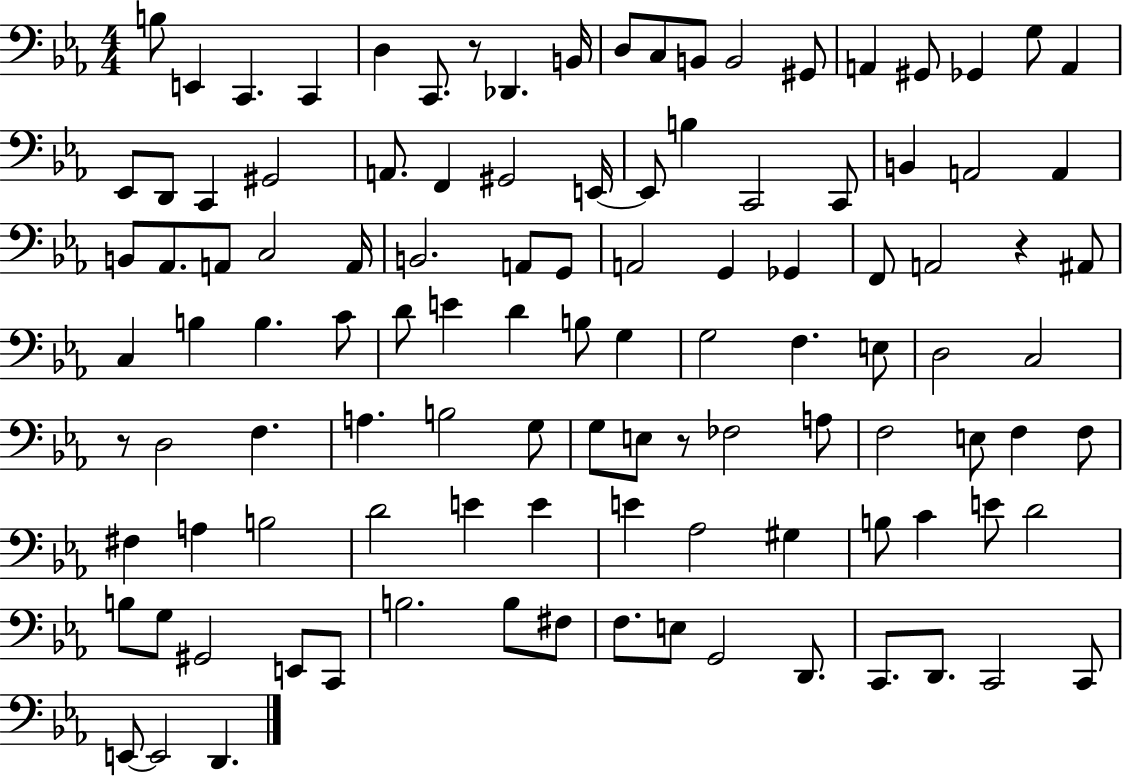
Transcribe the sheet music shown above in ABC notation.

X:1
T:
M:4/4
L:1/8
K:Eb clef=bass
=B, =E,,2 C,,3 C,,2 | D,2 C,,3/2 z _D,,3 =B,,/2 | D, C, =B,, =B,,4 ^G,, | =A,,2 ^G,, _G,,2 =G, =A,,2 |
E,, D,, C,,2 ^G,,4 | =A,,3/2 F,,2 ^G,,4 =E,,/2- | =E,, =B,2 C,,4 C,, | =B,,2 =A,,4 =A,,2 |
=B,, A,,3/2 =A,, C,4 =A,,/2 | =B,,6 =A,, G,, | =A,,4 G,,2 _G,,2 | F,, =A,,4 z2 ^A,, |
C,2 =B,2 =B,3 C | D =E2 D2 =B, G,2 | G,4 F,3 =E, | D,4 C,4 |
z D,4 F,3 | =A,3 =B,4 G, | G, =E, z _F,4 =A, | F,4 =E, F,2 F, |
^F,2 =A,2 =B,4 | D4 =E2 =E2 | =E2 A,4 ^G,2 | =B, C2 =E D4 |
=B, G, ^G,,4 =E,, C,, | =B,6 =B, ^F, | F,3/2 =E, G,,4 D,,3/2 | C,,3/2 D,,3/2 C,,4 C,, |
=E,,- =E,,4 D,,3 |]